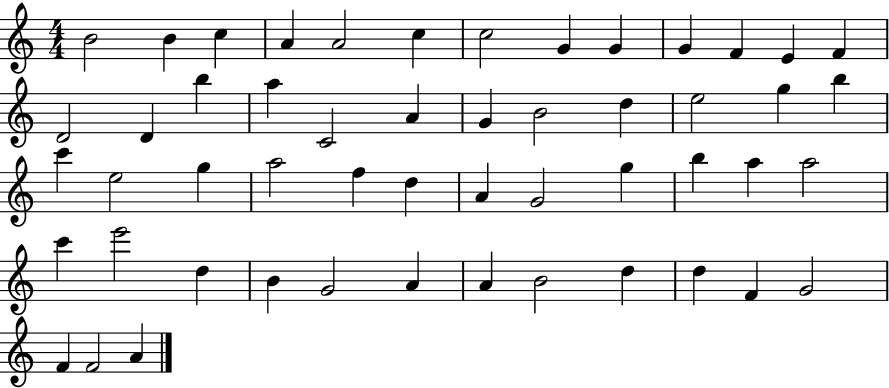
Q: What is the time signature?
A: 4/4